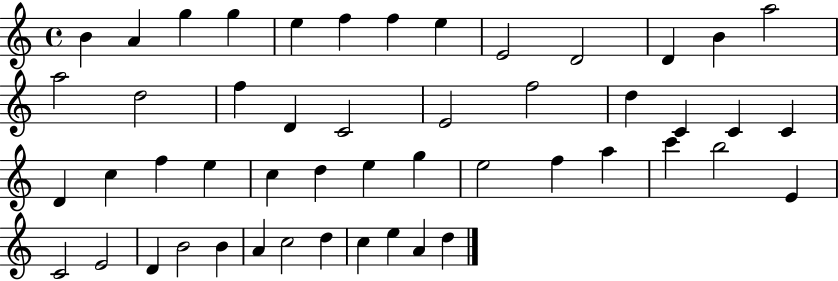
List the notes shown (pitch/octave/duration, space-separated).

B4/q A4/q G5/q G5/q E5/q F5/q F5/q E5/q E4/h D4/h D4/q B4/q A5/h A5/h D5/h F5/q D4/q C4/h E4/h F5/h D5/q C4/q C4/q C4/q D4/q C5/q F5/q E5/q C5/q D5/q E5/q G5/q E5/h F5/q A5/q C6/q B5/h E4/q C4/h E4/h D4/q B4/h B4/q A4/q C5/h D5/q C5/q E5/q A4/q D5/q